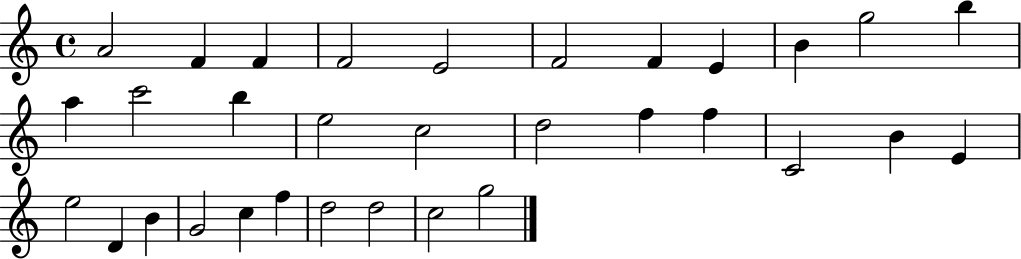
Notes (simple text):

A4/h F4/q F4/q F4/h E4/h F4/h F4/q E4/q B4/q G5/h B5/q A5/q C6/h B5/q E5/h C5/h D5/h F5/q F5/q C4/h B4/q E4/q E5/h D4/q B4/q G4/h C5/q F5/q D5/h D5/h C5/h G5/h